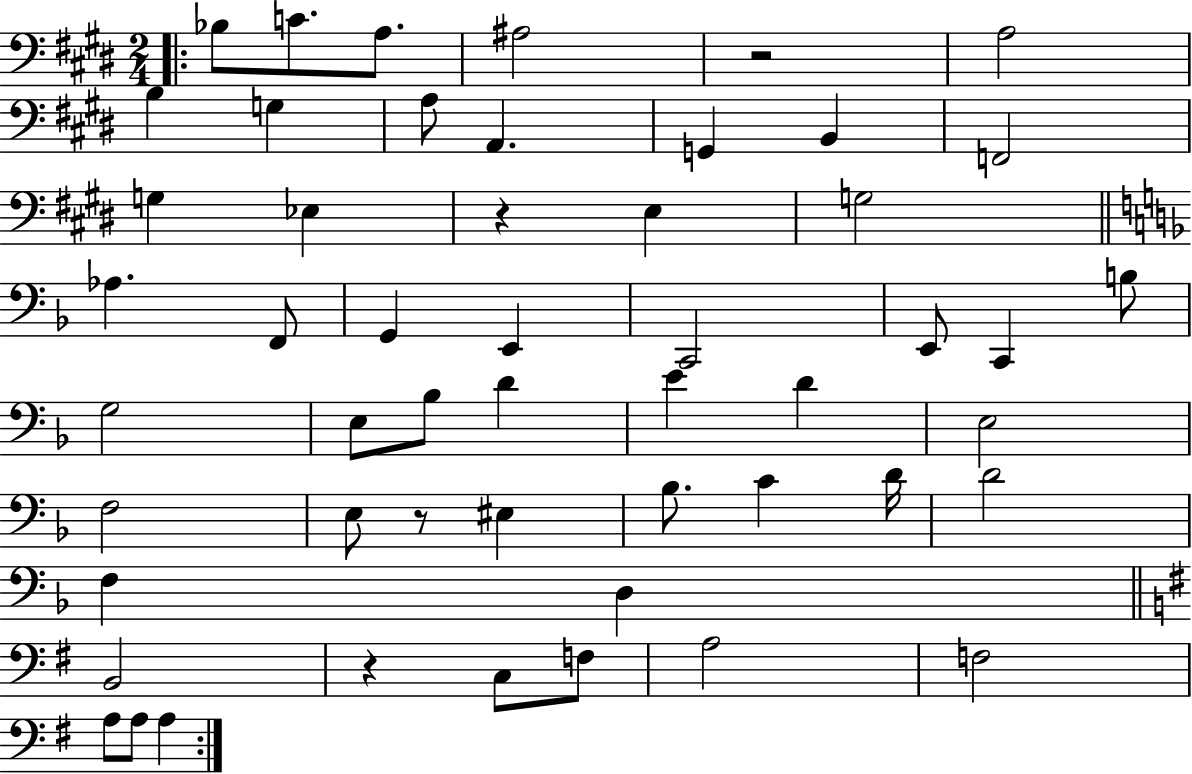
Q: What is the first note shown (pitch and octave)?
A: Bb3